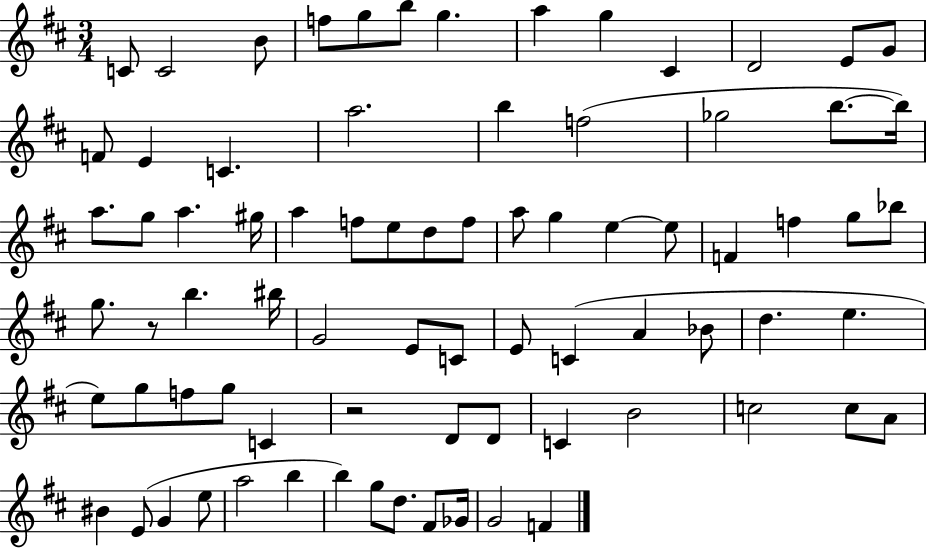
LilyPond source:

{
  \clef treble
  \numericTimeSignature
  \time 3/4
  \key d \major
  c'8 c'2 b'8 | f''8 g''8 b''8 g''4. | a''4 g''4 cis'4 | d'2 e'8 g'8 | \break f'8 e'4 c'4. | a''2. | b''4 f''2( | ges''2 b''8.~ b''16) | \break a''8. g''8 a''4. gis''16 | a''4 f''8 e''8 d''8 f''8 | a''8 g''4 e''4~ e''8 | f'4 f''4 g''8 bes''8 | \break g''8. r8 b''4. bis''16 | g'2 e'8 c'8 | e'8 c'4( a'4 bes'8 | d''4. e''4. | \break e''8) g''8 f''8 g''8 c'4 | r2 d'8 d'8 | c'4 b'2 | c''2 c''8 a'8 | \break bis'4 e'8( g'4 e''8 | a''2 b''4 | b''4) g''8 d''8. fis'8 ges'16 | g'2 f'4 | \break \bar "|."
}